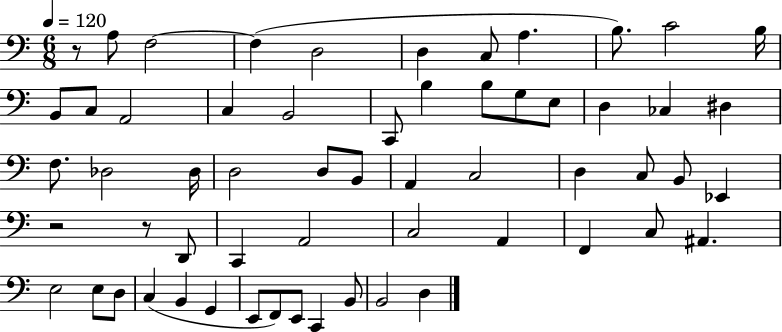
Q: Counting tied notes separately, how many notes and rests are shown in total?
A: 59